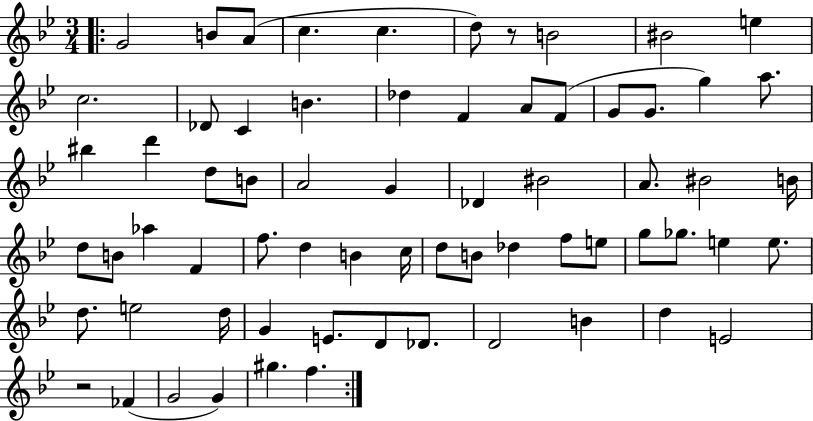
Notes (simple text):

G4/h B4/e A4/e C5/q. C5/q. D5/e R/e B4/h B#4/h E5/q C5/h. Db4/e C4/q B4/q. Db5/q F4/q A4/e F4/e G4/e G4/e. G5/q A5/e. B#5/q D6/q D5/e B4/e A4/h G4/q Db4/q B#4/h A4/e. B#4/h B4/s D5/e B4/e Ab5/q F4/q F5/e. D5/q B4/q C5/s D5/e B4/e Db5/q F5/e E5/e G5/e Gb5/e. E5/q E5/e. D5/e. E5/h D5/s G4/q E4/e. D4/e Db4/e. D4/h B4/q D5/q E4/h R/h Fb4/q G4/h G4/q G#5/q. F5/q.